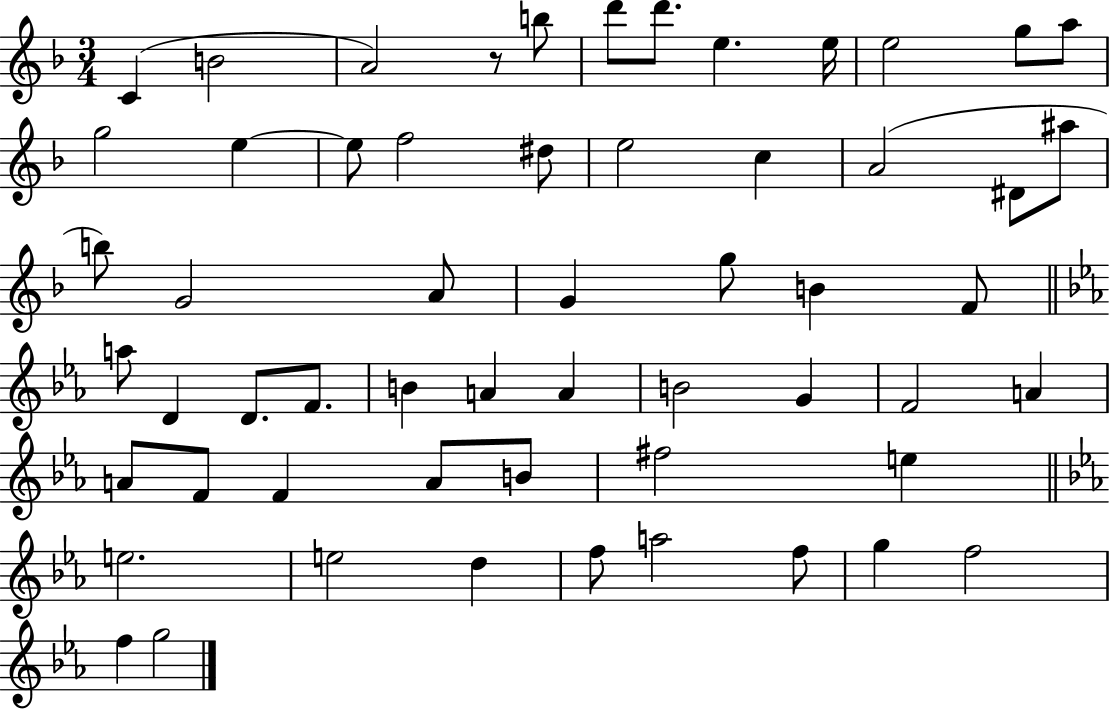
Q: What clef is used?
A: treble